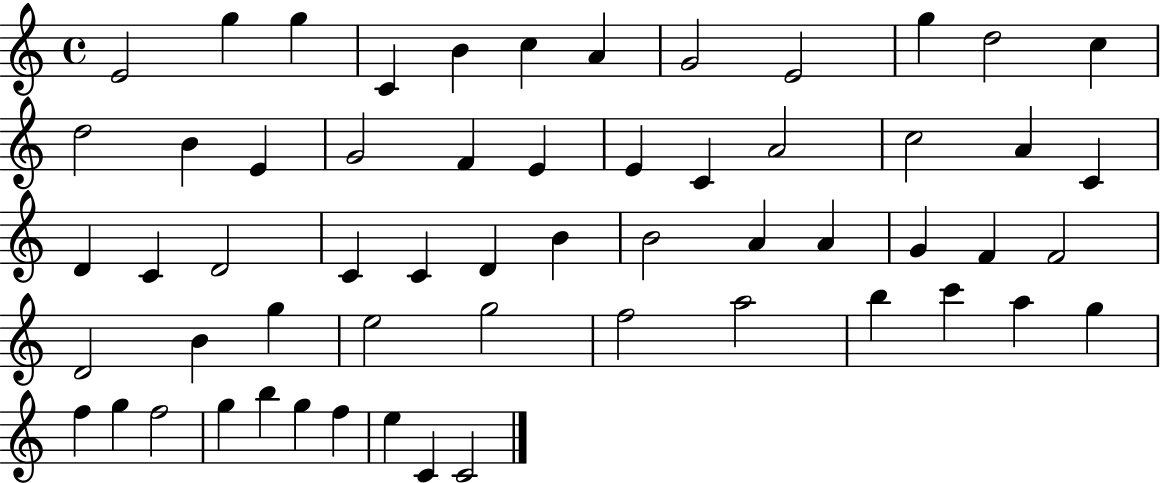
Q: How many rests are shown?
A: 0